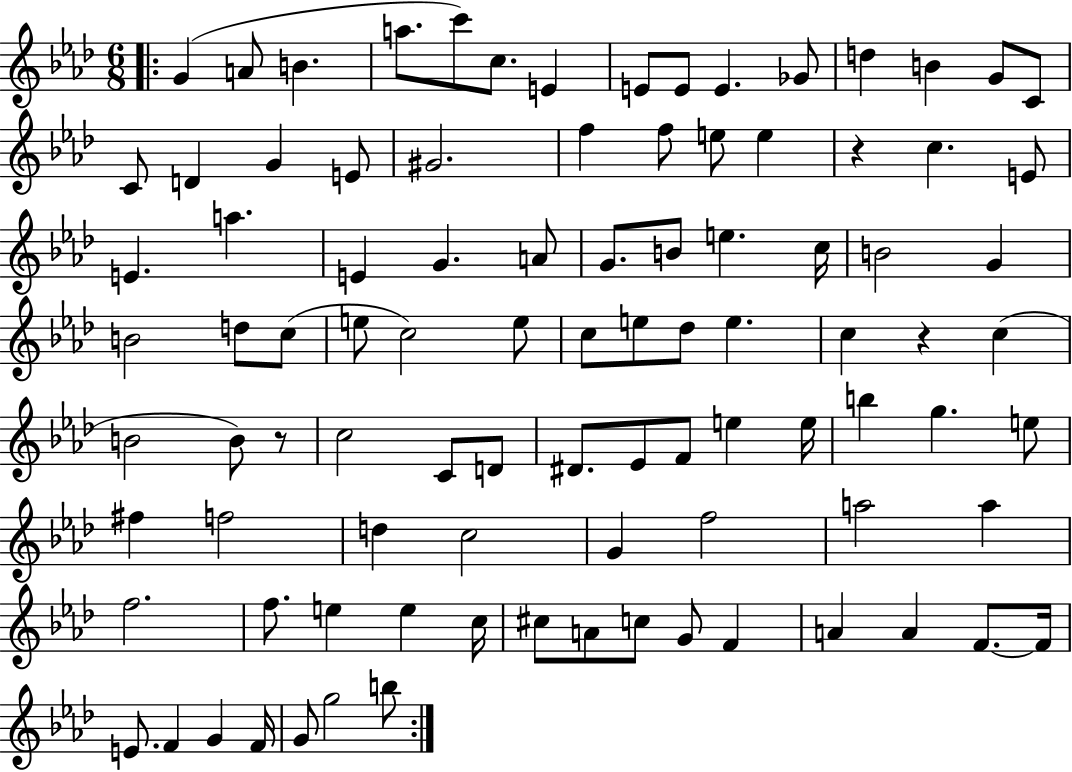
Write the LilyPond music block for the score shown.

{
  \clef treble
  \numericTimeSignature
  \time 6/8
  \key aes \major
  \repeat volta 2 { \bar ".|:" g'4( a'8 b'4. | a''8. c'''8) c''8. e'4 | e'8 e'8 e'4. ges'8 | d''4 b'4 g'8 c'8 | \break c'8 d'4 g'4 e'8 | gis'2. | f''4 f''8 e''8 e''4 | r4 c''4. e'8 | \break e'4. a''4. | e'4 g'4. a'8 | g'8. b'8 e''4. c''16 | b'2 g'4 | \break b'2 d''8 c''8( | e''8 c''2) e''8 | c''8 e''8 des''8 e''4. | c''4 r4 c''4( | \break b'2 b'8) r8 | c''2 c'8 d'8 | dis'8. ees'8 f'8 e''4 e''16 | b''4 g''4. e''8 | \break fis''4 f''2 | d''4 c''2 | g'4 f''2 | a''2 a''4 | \break f''2. | f''8. e''4 e''4 c''16 | cis''8 a'8 c''8 g'8 f'4 | a'4 a'4 f'8.~ f'16 | \break e'8. f'4 g'4 f'16 | g'8 g''2 b''8 | }
}